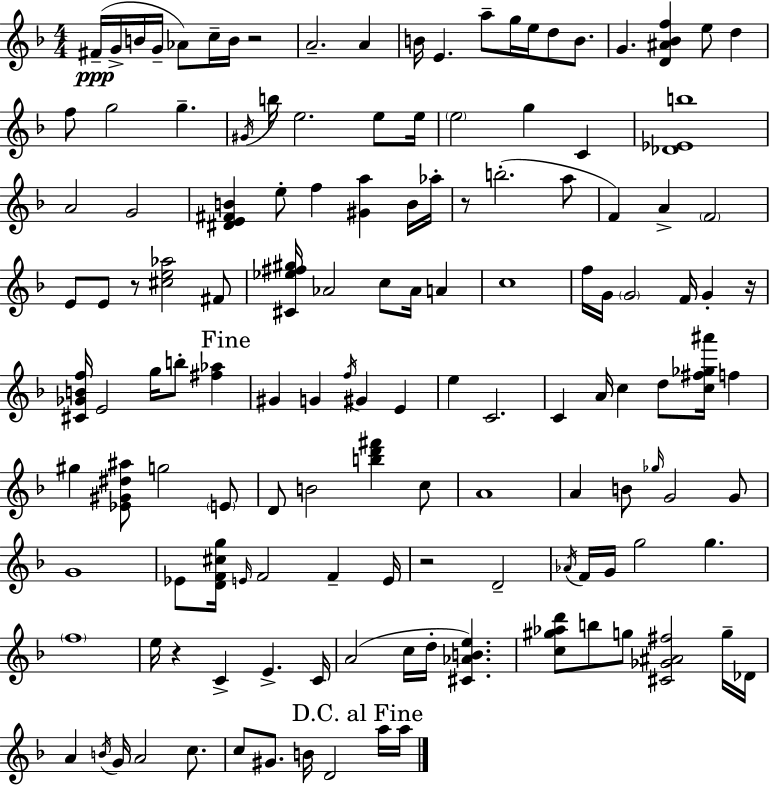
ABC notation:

X:1
T:
M:4/4
L:1/8
K:F
(!ppp!!tenuto!^F/2 !accent!G/2 =B/2 !tenuto!G/2 _A) !tenuto!c/2 =B/2 z4 | !tenuto!A6 A2 | =B/2 E3 !tenuto!a g/2 e/2 d =B3/2 | G3 [D^ABf]2 e d2 |
f g4 !tenuto!g3 | {/^G/2} =b/2 e6 e e/2 | e4 g2 C2 | [_D_E=b]8 |
A4 G4 | [^DE^F=B]2 .e =f2 [^Ga]2 =B/2 ._a/2 | z (.=b6 a | F2) !accent!A2 F4 |
E E z [^ce_a]4 ^F | [^C_e^f^g]/2 _A4 =c _A/2 =A2 | c8 | f/2 G/2 G4 F/2 .G2 z/2 |
[^C_G=Bf]/2 E4 =g/2 .=b [^f_a]2 "^Fine"| ^G2 =G2 {/f/2} ^G2 E2 | e2 C6 | C2 A/2 c2 d [c^f_g^a']/2 =f2 |
^g2 [_E^G^d^a] =g4 =E | D =B4 [=bd'^f']2 c | A8 | A2 =B {_g/2} =G4 =G |
G8 | _E [DF^cg]/2 {=E/2} F4 !tenuto!F2 =E/2 | z4 !tenuto!D4 | {/_A/2} F/2 G/2 g4 g3 |
f8 | e/2 z2 !accent!C2 !accent!E3 C/2 | (A4 c/2 .d/2 [^C_A=Be]3) | [c^g_ad'] =b =g [^C_G^A^f]4 !tenuto!=g/2 _D/2 |
A2 {/=B/2} G/2 A4 c3/2 | c ^G3/2 =B/2 D4 a/2 a/2 "^D.C. al Fine"|]